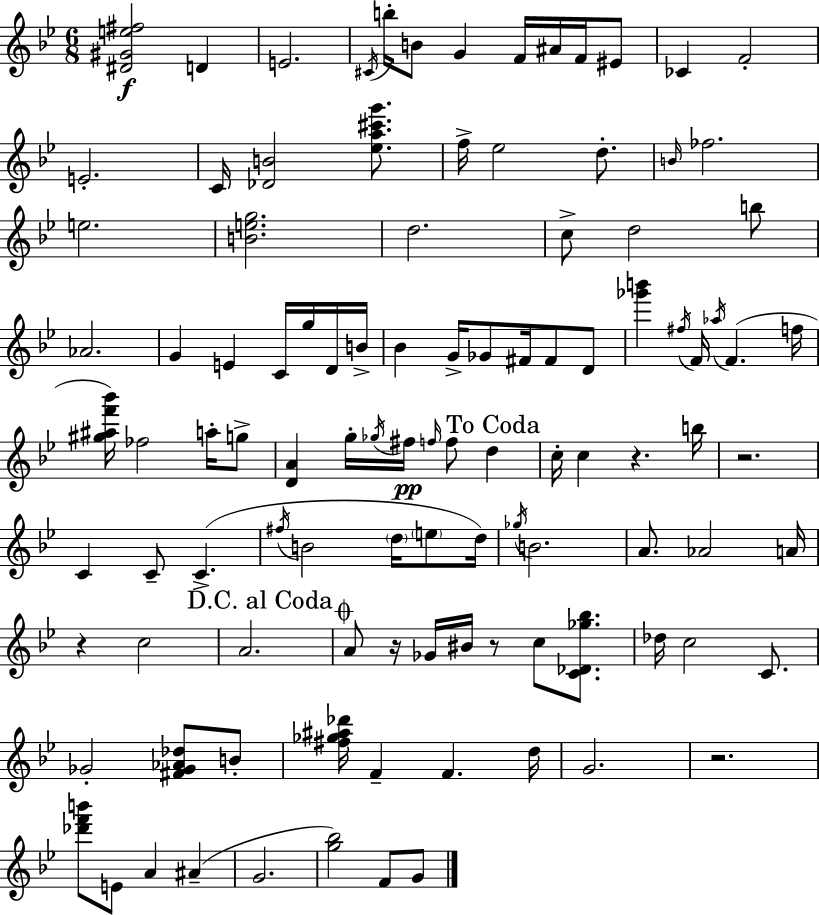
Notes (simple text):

[D#4,G#4,E5,F#5]/h D4/q E4/h. {C#4/s} B5/s B4/e G4/q F4/s A#4/s F4/s E#4/e Cb4/q F4/h E4/h. C4/s [Db4,B4]/h [Eb5,A5,C#6,G6]/e. F5/s Eb5/h D5/e. {B4/s} Fb5/h. E5/h. [B4,E5,G5]/h. D5/h. C5/e D5/h B5/e Ab4/h. G4/q E4/q C4/s G5/s D4/s B4/s Bb4/q G4/s Gb4/e F#4/s F#4/e D4/e [Gb6,B6]/q {F#5/s} F4/s {Ab5/s} F4/q. F5/s [G#5,A#5,F6,Bb6]/s Fb5/h A5/s G5/e [D4,A4]/q G5/s {Gb5/s} F#5/s {F5/s} F5/e D5/q C5/s C5/q R/q. B5/s R/h. C4/q C4/e C4/q. {F#5/s} B4/h D5/s E5/e D5/s {Gb5/s} B4/h. A4/e. Ab4/h A4/s R/q C5/h A4/h. A4/e R/s Gb4/s B#4/s R/e C5/e [C4,Db4,Gb5,Bb5]/e. Db5/s C5/h C4/e. Gb4/h [F#4,Gb4,Ab4,Db5]/e B4/e [F#5,Gb5,A#5,Db6]/s F4/q F4/q. D5/s G4/h. R/h. [Db6,F6,B6]/e E4/e A4/q A#4/q G4/h. [G5,Bb5]/h F4/e G4/e